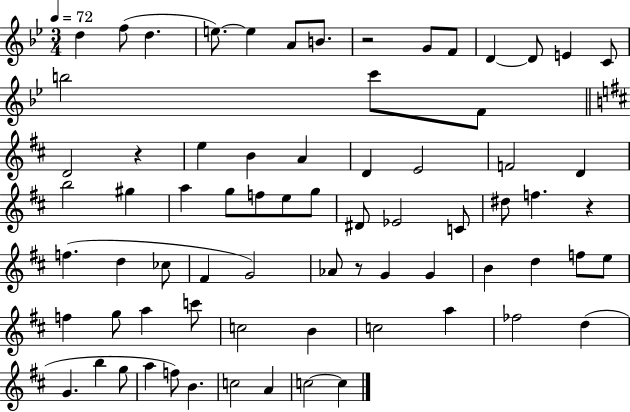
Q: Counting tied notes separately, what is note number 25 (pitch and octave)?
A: B5